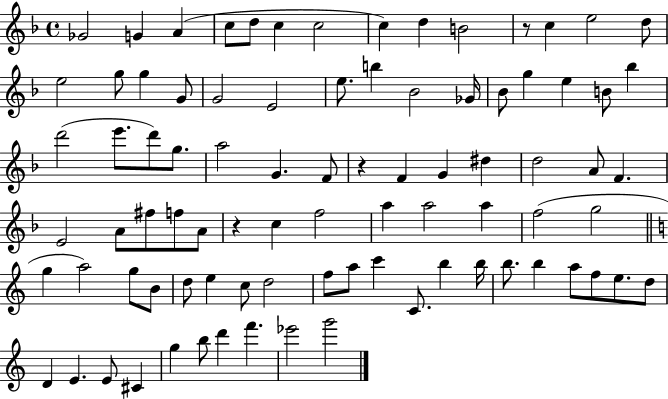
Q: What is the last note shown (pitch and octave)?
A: G6